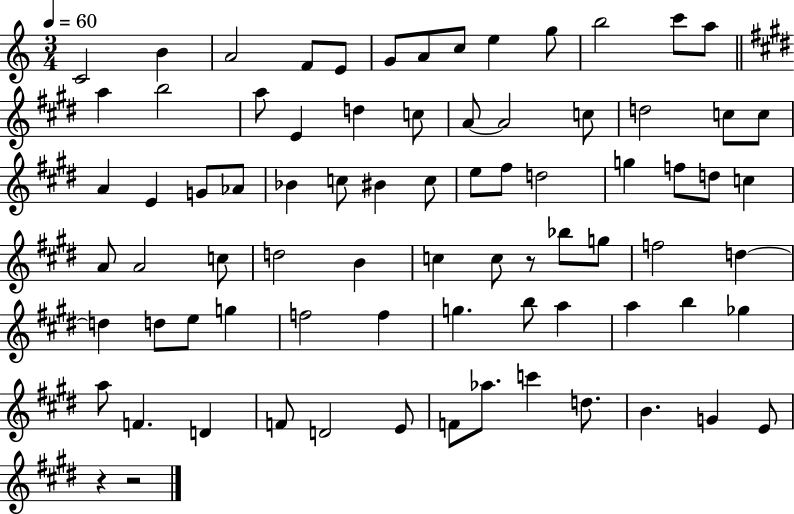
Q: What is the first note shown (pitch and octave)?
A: C4